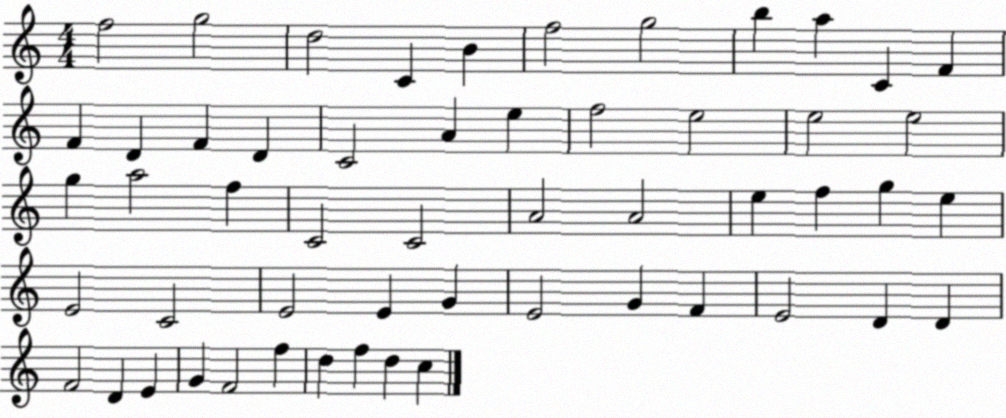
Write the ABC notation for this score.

X:1
T:
M:4/4
L:1/8
K:C
f4 g4 | d4 C2 B2 | f4 g4 | b2 a2 C2 F2 |
F2 D2 F2 D2 | C4 A2 e2 | f4 e4 | e4 e4 |
g2 a4 f2 | C4 C4 | A4 A4 | e2 f2 g2 e2 |
E4 C4 | E4 E2 G2 | E4 G2 F2 | E4 D2 D2 |
F4 D2 E2 | G2 F4 f2 | d2 f2 d2 c2 |]